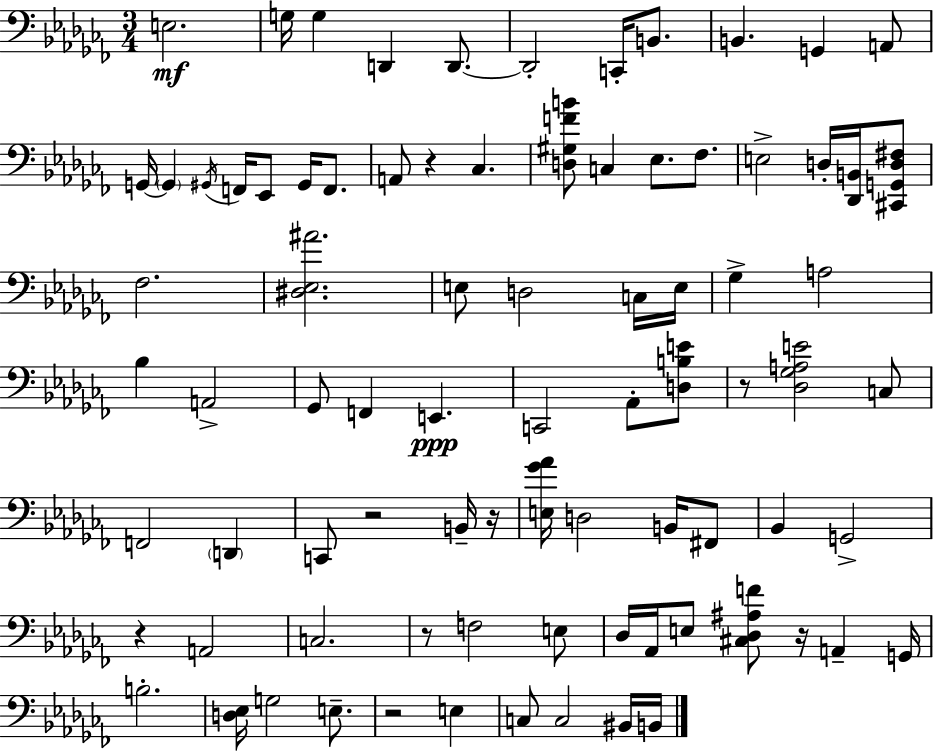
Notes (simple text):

E3/h. G3/s G3/q D2/q D2/e. D2/h C2/s B2/e. B2/q. G2/q A2/e G2/s G2/q {G#2/s} F2/s Eb2/e G#2/s F2/e. A2/e R/q Cb3/q. [D3,G#3,F4,B4]/e C3/q Eb3/e. Fb3/e. E3/h D3/s [Db2,B2]/s [C#2,G2,D3,F#3]/e Fb3/h. [D#3,Eb3,A#4]/h. E3/e D3/h C3/s E3/s Gb3/q A3/h Bb3/q A2/h Gb2/e F2/q E2/q. C2/h Ab2/e [D3,B3,E4]/e R/e [Db3,Gb3,A3,E4]/h C3/e F2/h D2/q C2/e R/h B2/s R/s [E3,Gb4,Ab4]/s D3/h B2/s F#2/e Bb2/q G2/h R/q A2/h C3/h. R/e F3/h E3/e Db3/s Ab2/s E3/e [C#3,Db3,A#3,F4]/e R/s A2/q G2/s B3/h. [D3,Eb3]/s G3/h E3/e. R/h E3/q C3/e C3/h B#2/s B2/s